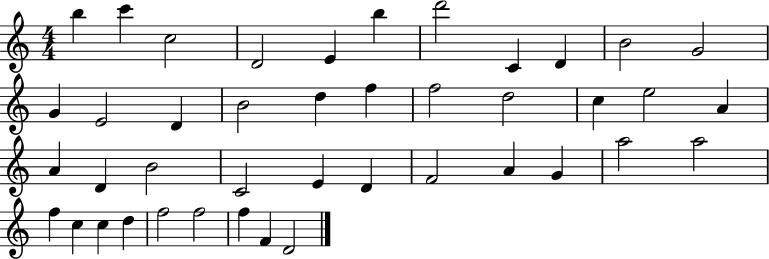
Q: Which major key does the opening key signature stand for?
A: C major